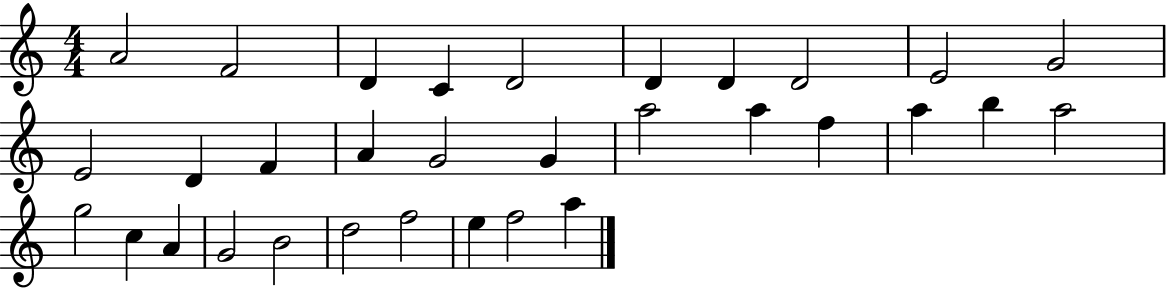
X:1
T:
M:4/4
L:1/8
K:C
A4 F4 | D2 C2 D4 | D2 D2 D4 | E4 G4 |
E4 D2 F2 | A2 G4 G2 | a4 a2 f2 | a2 b2 a4 |
g4 c2 A2 | G4 B4 | d4 f4 | e2 f4 a2 |]